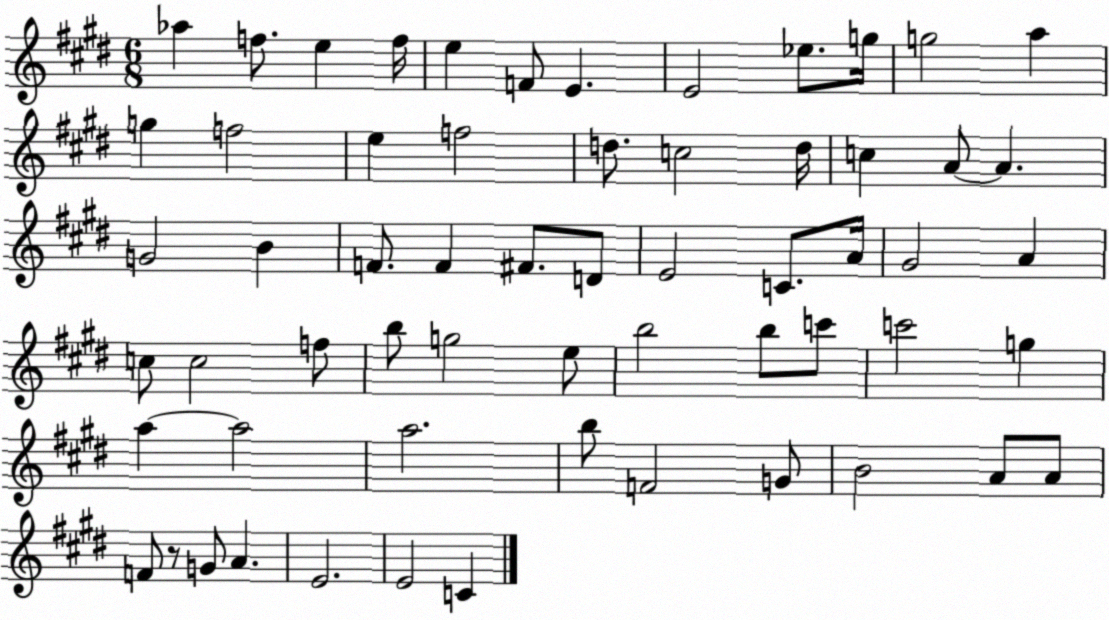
X:1
T:
M:6/8
L:1/8
K:E
_a2 =f3/2 e2 =f/2 | e2 =F E3 | E4 _e3/2 =g/2 | =g4 a2 |
=g2 =f4 | e2 =f4 | =d3/2 =c4 =d/2 | =c2 A- A3 |
=G4 B2 | =F3/2 =F2 ^F3/2 =D | E4 =C3/2 A/2 | G4 A2 |
=c =c4 =f | b =g4 e | b4 b =c' | =c'4 =g2 |
a2- a4 | a6 | b =F4 =G | B4 A A |
=F z =G A3 | E6 | E4 =C2 |]